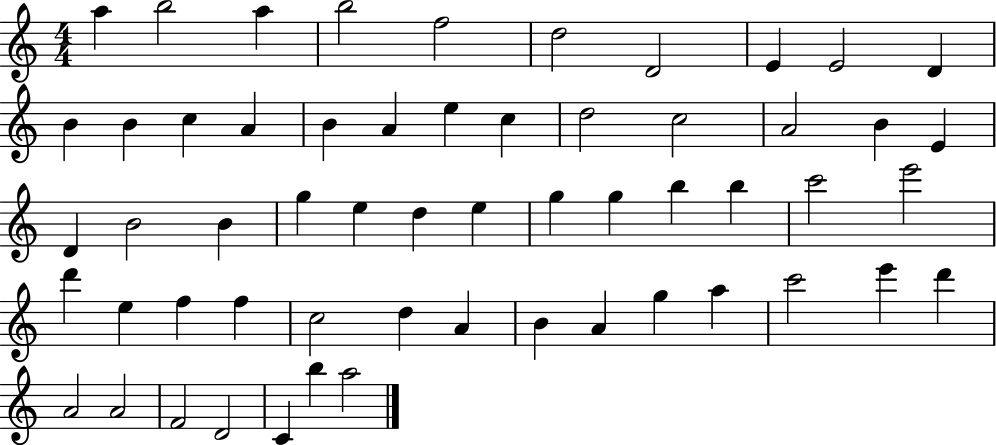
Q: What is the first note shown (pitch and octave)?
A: A5